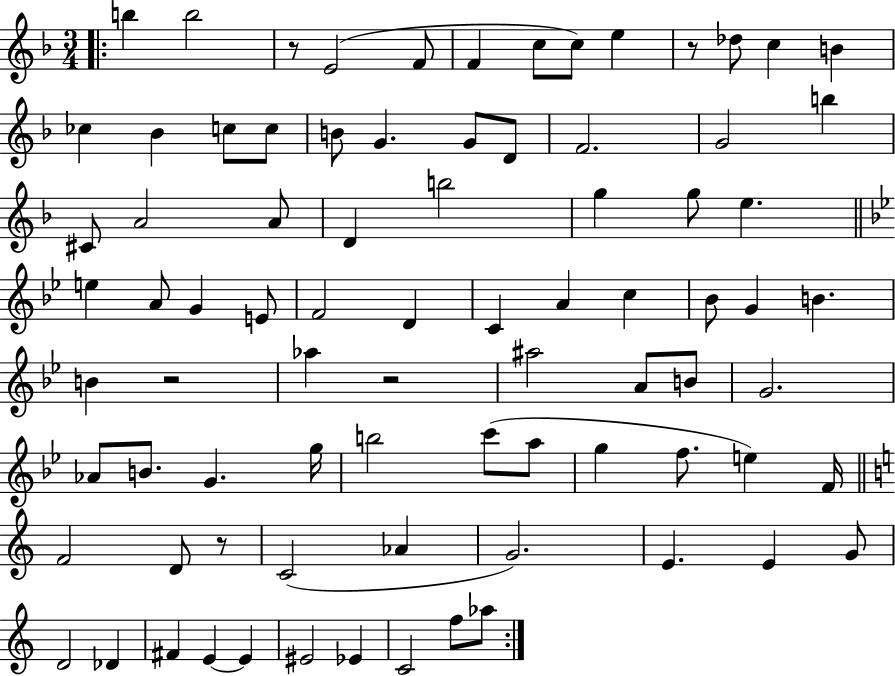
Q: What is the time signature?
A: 3/4